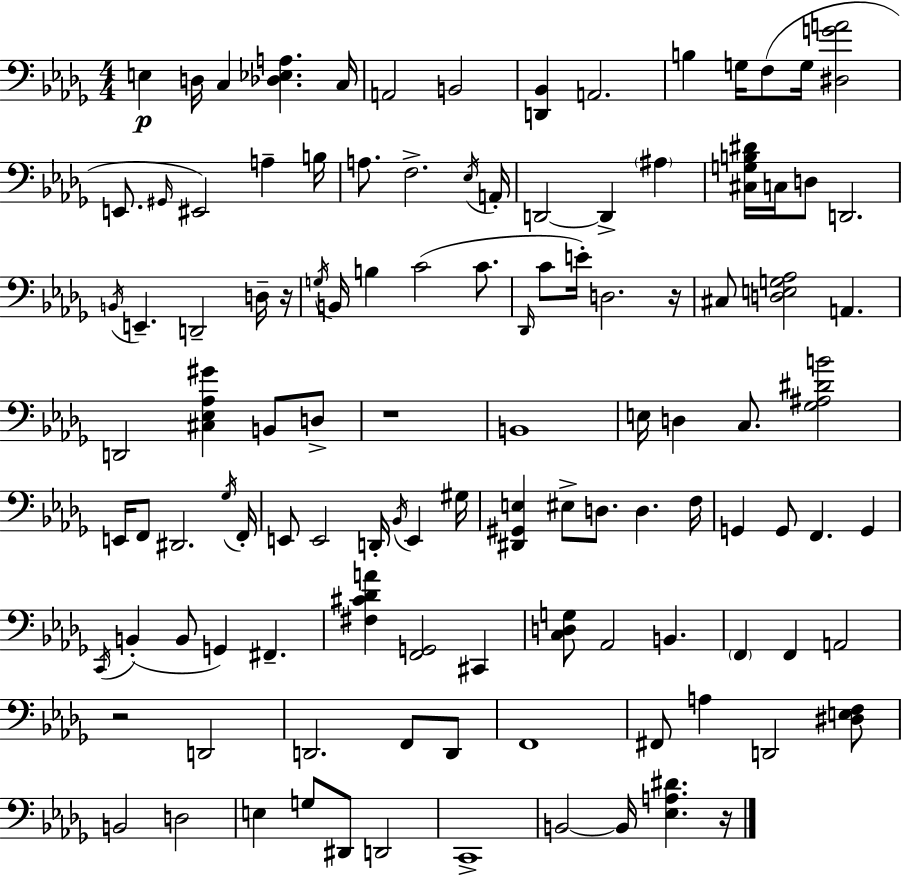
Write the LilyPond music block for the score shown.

{
  \clef bass
  \numericTimeSignature
  \time 4/4
  \key bes \minor
  e4\p d16 c4 <des ees a>4. c16 | a,2 b,2 | <d, bes,>4 a,2. | b4 g16 f8( g16 <dis g' a'>2 | \break e,8. \grace { gis,16 }) eis,2 a4-- b16 | a8. f2.-> \acciaccatura { ees16 } a,16-. | d,2~ d,4-> \parenthesize ais4 | <cis g b dis'>16 c16 d8 d,2. | \break \acciaccatura { b,16 } e,4.-- d,2-- d16-- r16 | \acciaccatura { g16 } b,16 b4 c'2( c'8. | \grace { des,16 } c'8 e'16-.) d2. r16 | cis8 <d e g aes>2 a,4. | \break d,2 <cis ees aes gis'>4 b,8 d8-> | r1 | b,1 | e16 d4 c8. <ges ais dis' b'>2 | \break e,16 f,8 dis,2. \acciaccatura { ges16 } f,16-. | e,8 e,2 d,16-. \acciaccatura { bes,16 } e,4 gis16 | <dis, gis, e>4 eis8-> d8. d4. f16 | g,4 g,8 f,4. g,4 | \break \acciaccatura { c,16 } b,4-.( b,8 g,4) fis,4.-- | <fis cis' des' a'>4 <f, g,>2 cis,4 | <c d g>8 aes,2 b,4. | \parenthesize f,4 f,4 a,2 | \break r2 d,2 | d,2. f,8 d,8 | f,1 | fis,8 a4 d,2 <dis e f>8 | \break b,2 d2 | e4 g8 dis,8 d,2 | c,1-> | b,2~ b,16 <ees a dis'>4. r16 | \break \bar "|."
}